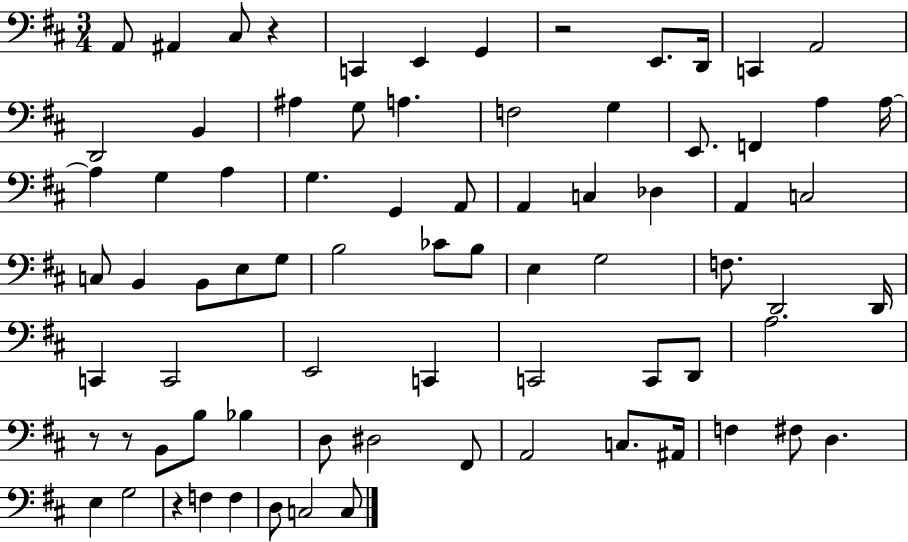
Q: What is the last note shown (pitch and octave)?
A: C3